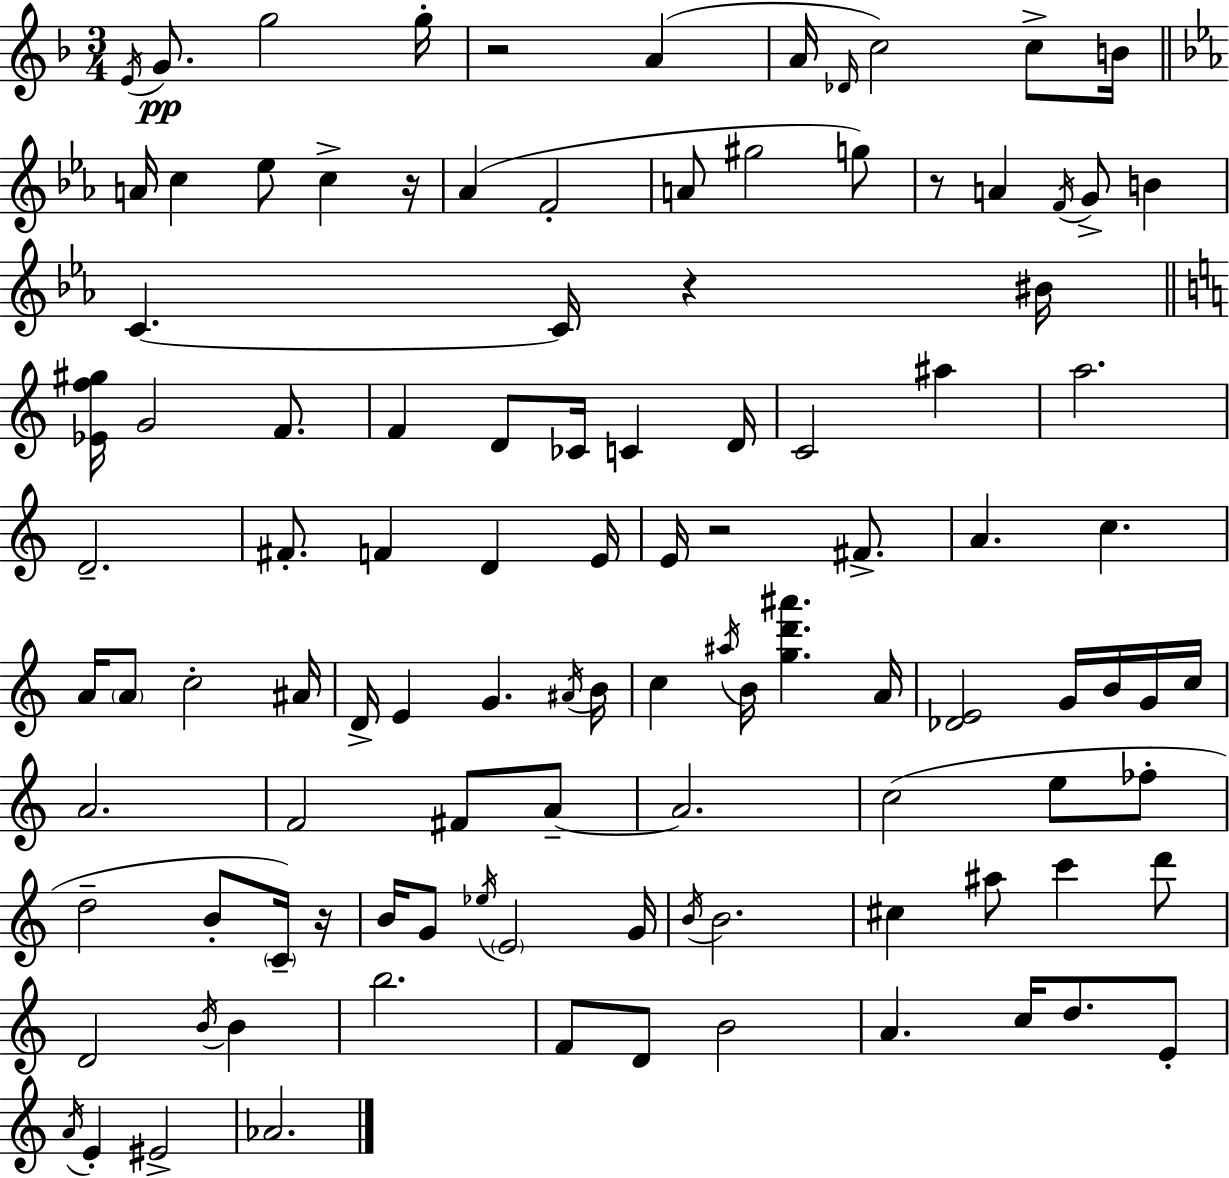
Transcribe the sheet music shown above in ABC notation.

X:1
T:
M:3/4
L:1/8
K:F
{/E/2} !pp!G3/2 g4 .g/2 | z4 (A2 | A/2 {_D/2} c4) !accent!c =B/2 ||
K:Eb
=A/2 c2 e !accent!c2 z/2 | (A2 .F4 | =A ^g4 =g) | z =A2 {/F/2} !accent!G =B2 |
C3- C/2 z2 ^B/2 ||
K:C
[_Ef^g]/2 =G4 F3/2 | F2 D _C/2 =C2 D/2 | C4 ^a2 | a6 |
!tenuto!D6 | .^F3/2 =F2 D2 E/2 | E/2 z4 !accent!^F3/2 | A3 c3 |
A/2 A .c4 ^A/2 | !accent!D/2 E2 G3 {/^A/2} B/2 | c2 {/^a/2} B/2 [gd'^a']3 =A/2 | [_DE]4 G/2 B/2 G/2 c/2 |
A6 | F4 ^F !tenuto!A- | A6 | (c4 e ._f |
!tenuto!d4 .B !tenuto!C/2) z/2 | B/2 G {/_e/2} =E4 G/2 | {/B/2} B6 | ^c2 ^a =c'2 d' |
D4 {/B/2} B2 | b6 | F D B4 | A3 c/2 d3/2 .E |
{/A/2} .E2 !accent!^E4 | _A6 |]